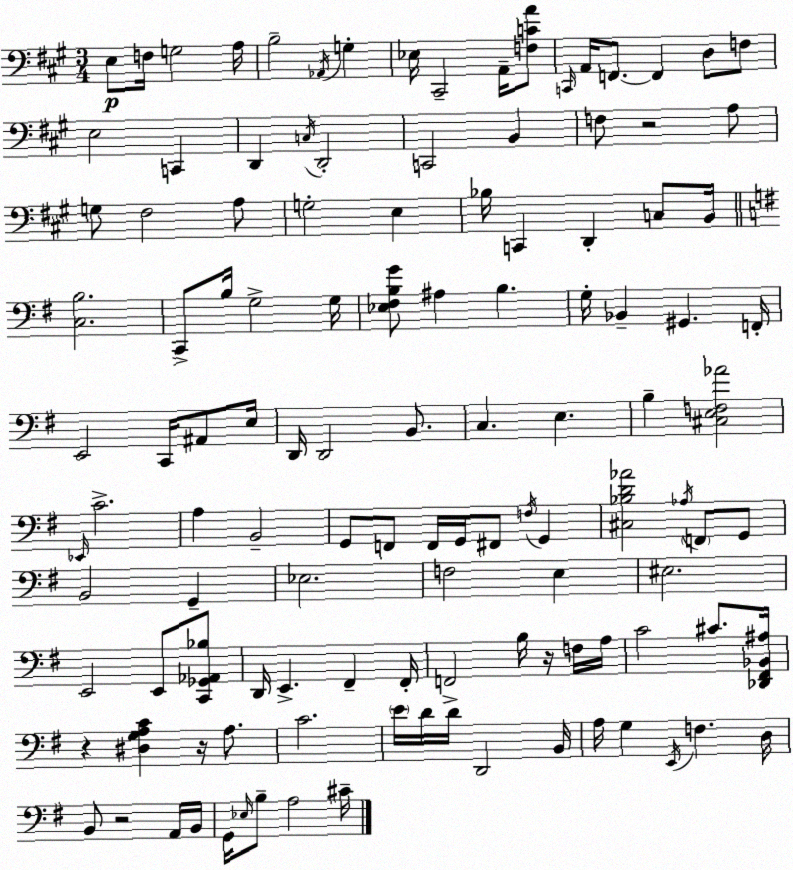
X:1
T:
M:3/4
L:1/8
K:A clef=bass
!p!E, =F,/2 =G,4 A,/2 | !tenuto!B,4 {/_A,,/2} .=G,2 | _E,/2 !tenuto!C,,4 !tenuto!A,,/2 [=F,=CA] | {=C,,/2} A,,/2 =F,,3/2- =F,,2 D, =F, |
E,4 =C,,2 | D,,2 {/=C,/2} .D,,4 | =C,,4 B,,2 | =F, z4 A, |
=G, F,4 A, | .=G,4 E,2 | _B,/2 =C,,2 .D,,2 =C, =B,,/2 ||
K:Em clef=bass
[C,B,]6 | !accent!C,, B,/2 !accent!G,4 G,/2 | [_E,F,B,G] ^A,2 B,3 | .G,/2 !tenuto!_B,,2 ^G,,3 .=F,,/2 |
E,,4 C,,/2 ^A,, E,/2 | D,,/2 D,,4 B,,3/2 | C,3 E,3 | !tenuto!B,2 [^C,E,=F,_A]4 |
{_E,,/2} !accent!C6 | A,2 !tenuto!B,,4 | G,, =F,, =F,,/2 G,,/2 ^F,, {/=F,/2} G,,2 | [^C,_B,D_A]4 {/_A,/2} =F,, G,, |
B,,4 !tenuto!G,,2 | _E,6 | =F,4 E,2 | ^E,6 |
E,,4 E,, [C,,_G,,_A,,_B,] | D,,/2 !accent!E,,3 !tenuto!F,,2 .F,,/2 | !accent!=F,,4 B,/2 z/2 =F,/2 A,/2 | C4 ^C3/2 [_D,,F,,_B,,^A,]/2 |
z2 [^D,G,A,C]2 z/2 A,3/2 | C6 | E/2 D/2 D/2 D,,4 B,,/2 | A,/2 G,2 {/E,,/2} =F,3 D,/2 |
B,, z4 A,,/2 B,,/2 | G,,/2 {_E,/2} !tenuto!B, A,4 !tenuto!^C/2 |]